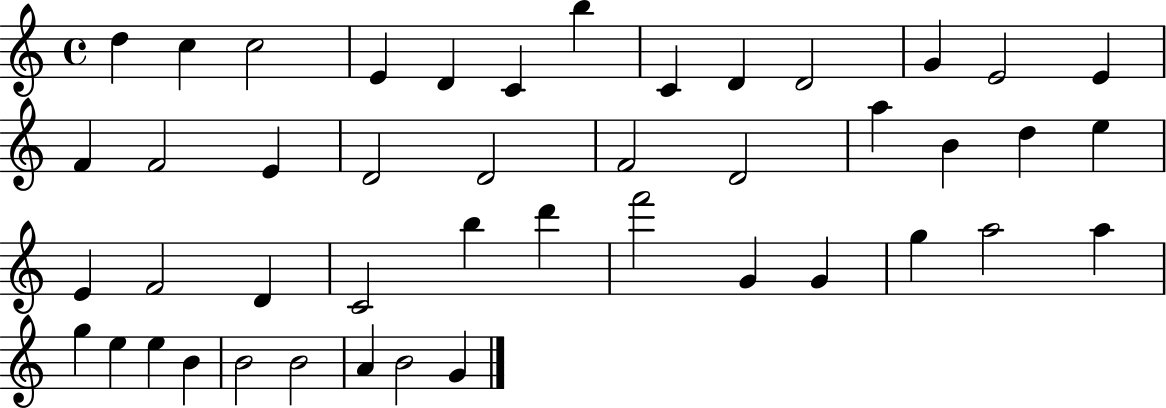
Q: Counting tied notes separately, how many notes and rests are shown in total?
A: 45